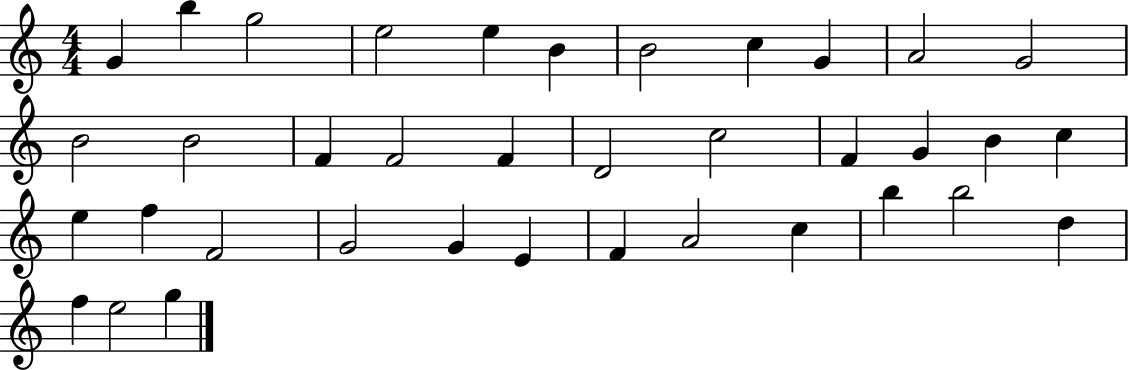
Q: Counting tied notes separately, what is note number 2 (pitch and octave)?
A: B5